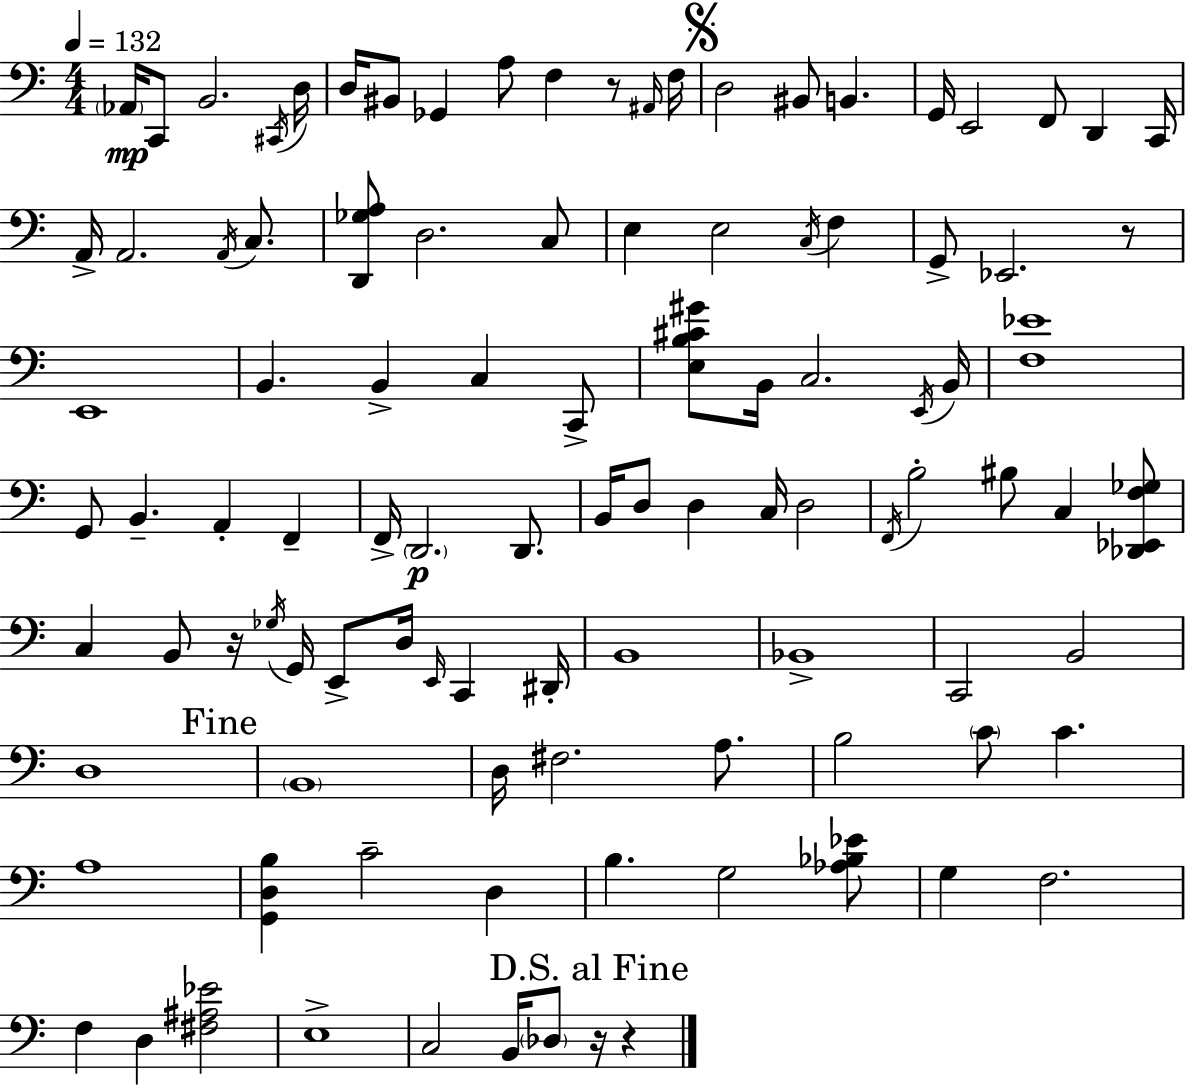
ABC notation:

X:1
T:
M:4/4
L:1/8
Q:1/4=132
K:Am clef=bass
!mp!_A,,/2 C,, B,,6 {/^C,,/2} D,/2 | D,/2 ^B,, _G,,2 A, F,2 z {^A,,/2} F,/2 !segno!| D,4 ^B,, =B,,3 | G,,/2 E,,4 F,, D,,2 C,,/2 |
!accent!A,,/2 A,,6 {/A,,/2} C,3/2 | [D,,_G,A,] D,6 C, | E,2 E,4 {/C,/2} F,2 | !accent!G,, _E,,6 z |
E,,8 | B,,3 !accent!B,,2 C,2 !accent!C,, | [E,B,^C^G] B,,/2 =C,6 {/E,,/2} B,,/2 | [F,_E]8 |
G,, !tenuto!B,,3 .A,,2 !tenuto!F,,2 | !accent!F,,/2 !p!D,,6 D,,3/2 | B,,/2 D, D,2 C,/2 D,4 | {/F,,/2} .B,4 ^B, C,2 [_D,,_E,,F,_G,] |
C,2 B,, z/2 {/_G,/2} =G,,/2 !accent!E,, D,/2 {E,,/2} C,,2 .^D,,/2 | B,,8 | !accent!_B,,8 | C,,4 B,,4 |
D,8 "^Fine"| B,,8 | D,/2 ^F,6 A,3/2 | B,4 C C3 |
A,8 | [G,,D,B,]2 !tenuto!C4 D,2 | B,3 G,4 [_A,_B,_E] | G,2 F,6 |
F,2 D,2 [^F,^A,_E]4 | !accent!E,8 | C,4 B,,/2 _D, z/2 z2 "^D.S. al Fine"|]